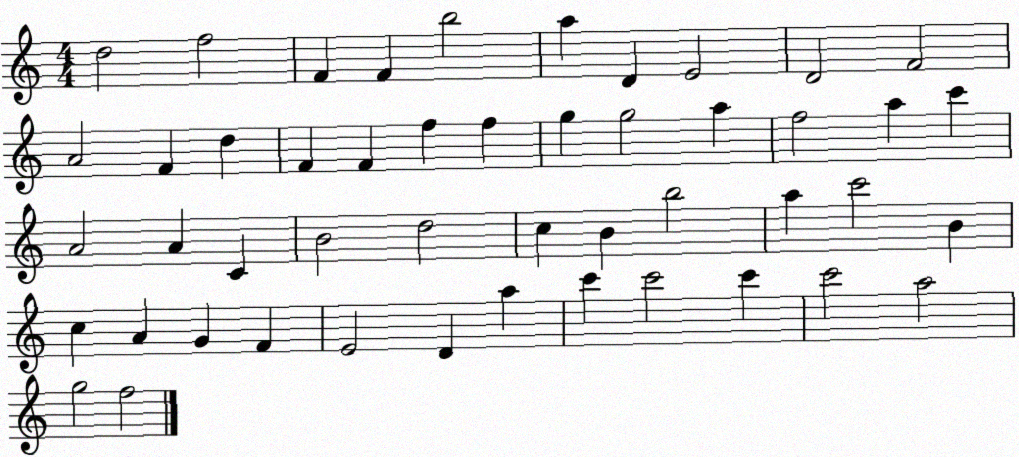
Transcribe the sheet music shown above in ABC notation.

X:1
T:
M:4/4
L:1/8
K:C
d4 f4 | F2 F2 b4 | a2 D2 E4 | D4 F4 |
A4 F2 d2 | F2 F2 f2 f2 | g2 g4 a2 | f4 a2 c'2 |
A4 A2 C2 | B4 d4 | c2 B2 b4 | a2 c'4 B2 |
c2 A2 G2 F2 | E4 D2 a2 | c'2 c'4 c'2 | c'4 a4 |
g4 f4 |]